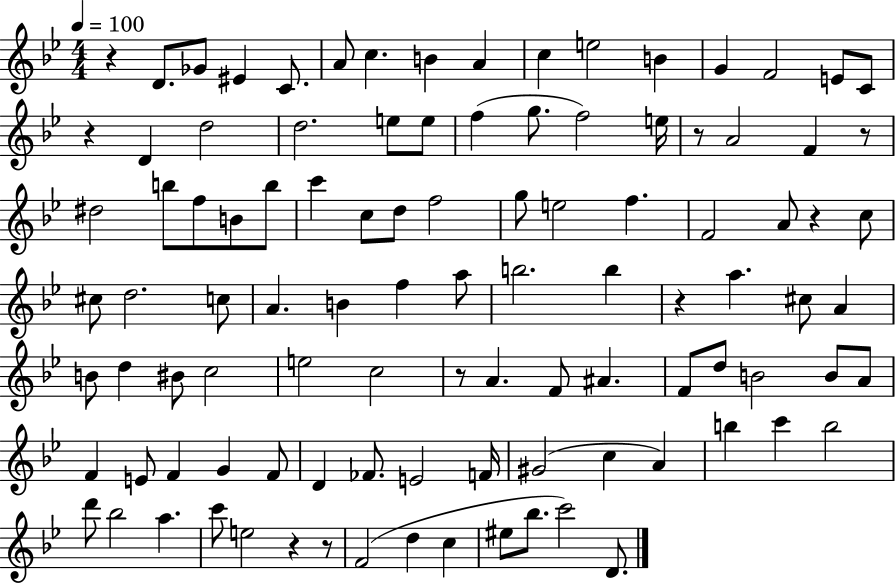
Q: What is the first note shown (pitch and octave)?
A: D4